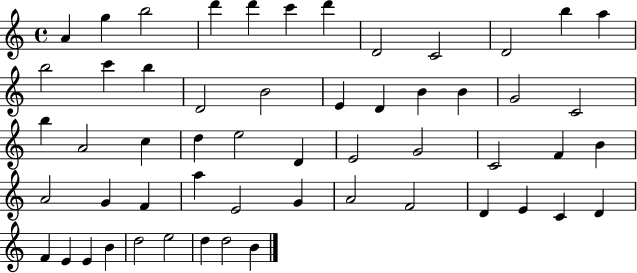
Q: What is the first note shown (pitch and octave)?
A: A4